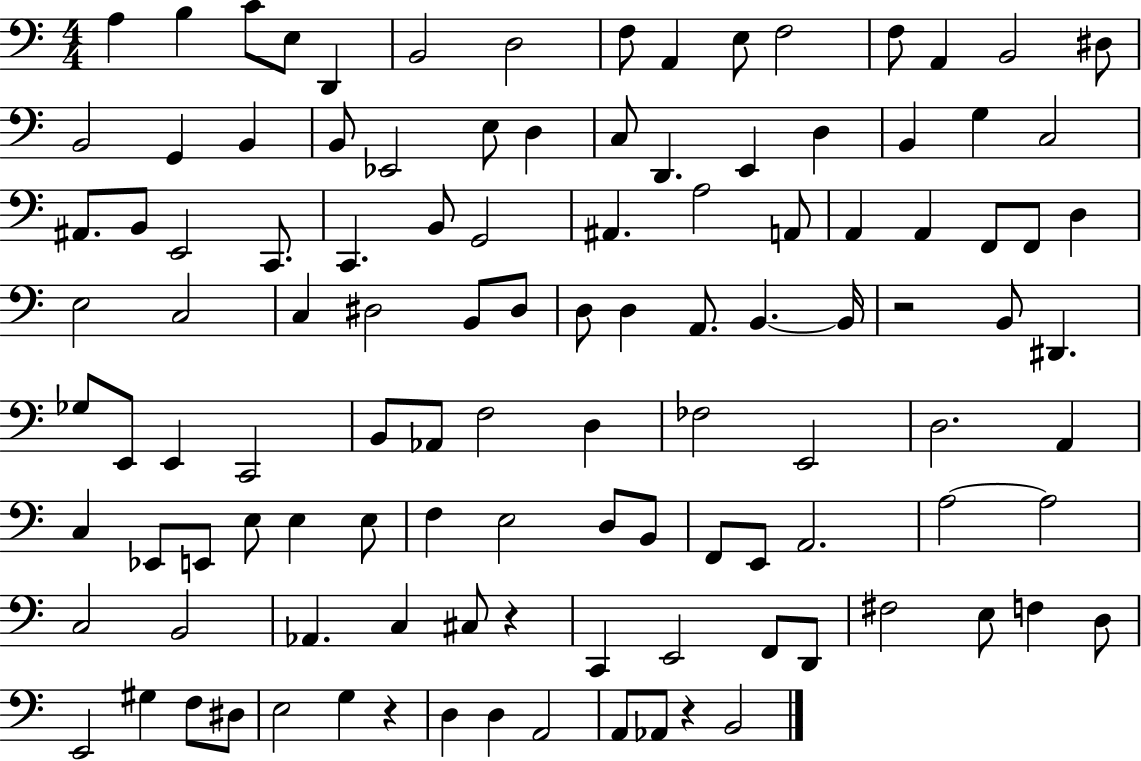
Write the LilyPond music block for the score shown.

{
  \clef bass
  \numericTimeSignature
  \time 4/4
  \key c \major
  a4 b4 c'8 e8 d,4 | b,2 d2 | f8 a,4 e8 f2 | f8 a,4 b,2 dis8 | \break b,2 g,4 b,4 | b,8 ees,2 e8 d4 | c8 d,4. e,4 d4 | b,4 g4 c2 | \break ais,8. b,8 e,2 c,8. | c,4. b,8 g,2 | ais,4. a2 a,8 | a,4 a,4 f,8 f,8 d4 | \break e2 c2 | c4 dis2 b,8 dis8 | d8 d4 a,8. b,4.~ b,16 | r2 b,8 dis,4. | \break ges8 e,8 e,4 c,2 | b,8 aes,8 f2 d4 | fes2 e,2 | d2. a,4 | \break c4 ees,8 e,8 e8 e4 e8 | f4 e2 d8 b,8 | f,8 e,8 a,2. | a2~ a2 | \break c2 b,2 | aes,4. c4 cis8 r4 | c,4 e,2 f,8 d,8 | fis2 e8 f4 d8 | \break e,2 gis4 f8 dis8 | e2 g4 r4 | d4 d4 a,2 | a,8 aes,8 r4 b,2 | \break \bar "|."
}